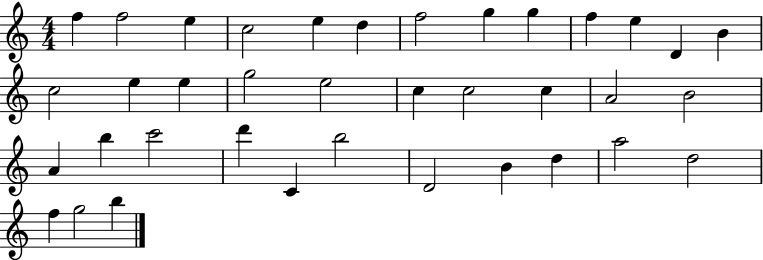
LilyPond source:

{
  \clef treble
  \numericTimeSignature
  \time 4/4
  \key c \major
  f''4 f''2 e''4 | c''2 e''4 d''4 | f''2 g''4 g''4 | f''4 e''4 d'4 b'4 | \break c''2 e''4 e''4 | g''2 e''2 | c''4 c''2 c''4 | a'2 b'2 | \break a'4 b''4 c'''2 | d'''4 c'4 b''2 | d'2 b'4 d''4 | a''2 d''2 | \break f''4 g''2 b''4 | \bar "|."
}